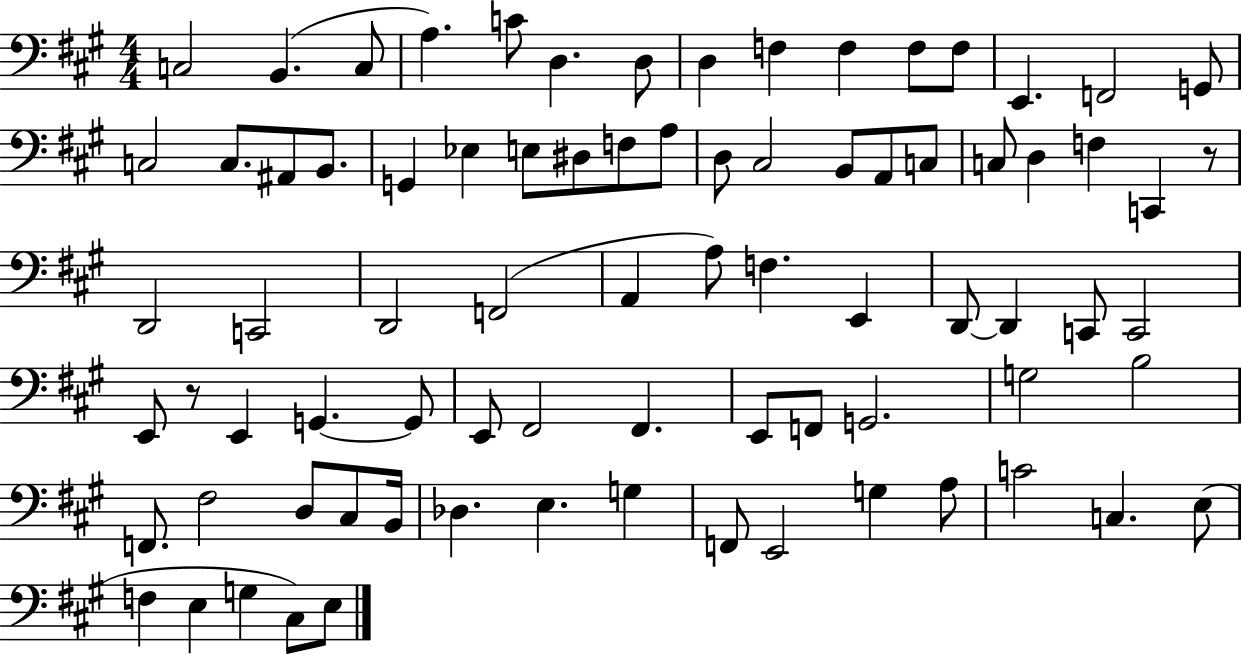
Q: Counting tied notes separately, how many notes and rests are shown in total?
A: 80